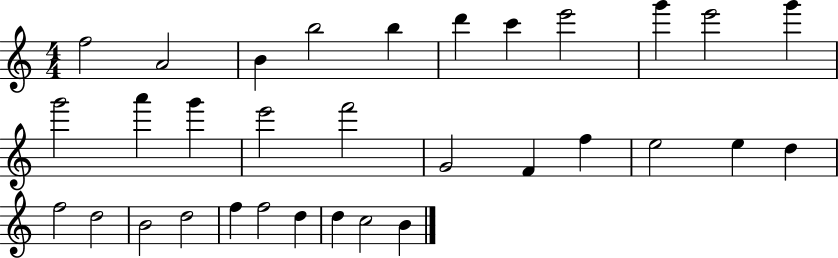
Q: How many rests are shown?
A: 0